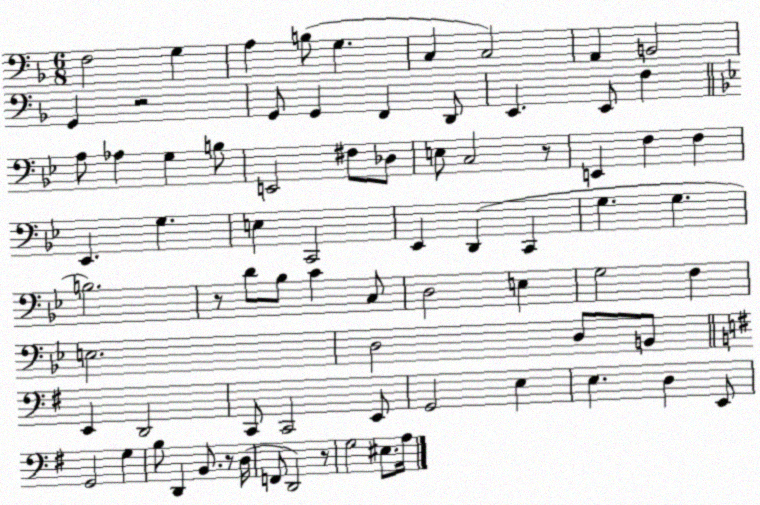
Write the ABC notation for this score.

X:1
T:
M:6/8
L:1/8
K:F clef=bass
F,4 G,2 | A,2 (=B, G,3 | C,2 C,4) | A,,2 =B,,4 |
G,,2 z4 | G,, G,,2 F,,2 D,, | E,,3 E,, F,2 ||
K:Bb clef=bass
A, _A,2 G,2 =B, | =E,,4 ^F, _D, | =E, C,4 z | =E,,2 F,2 F,2 |
E,,3 G,3 | =E,2 C,,4 | E,,2 (D,,2 C,,2 | G,3 G,3 |
=B,6) | z D B, C2 C, | D,4 =E,2 | G,4 F,2 |
=E,6 | D,4 D, =B,, ||
K:G clef=bass
E,,2 D,,4 | C,, C,,4 E,, | G,,4 E,2 | E,3 D,2 E,, |
G,,4 G,2 | B, D,,2 B,,3/2 z (D,/2 | =F,, D,,4) z | G,4 ^E,3/2 A,/2 |]